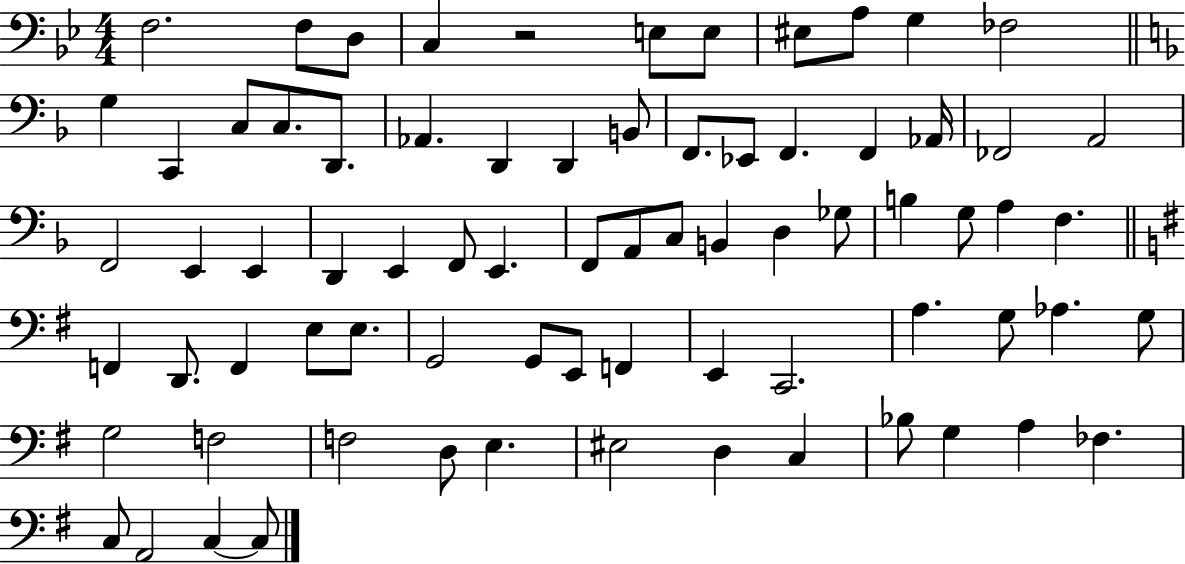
F3/h. F3/e D3/e C3/q R/h E3/e E3/e E#3/e A3/e G3/q Fb3/h G3/q C2/q C3/e C3/e. D2/e. Ab2/q. D2/q D2/q B2/e F2/e. Eb2/e F2/q. F2/q Ab2/s Fb2/h A2/h F2/h E2/q E2/q D2/q E2/q F2/e E2/q. F2/e A2/e C3/e B2/q D3/q Gb3/e B3/q G3/e A3/q F3/q. F2/q D2/e. F2/q E3/e E3/e. G2/h G2/e E2/e F2/q E2/q C2/h. A3/q. G3/e Ab3/q. G3/e G3/h F3/h F3/h D3/e E3/q. E#3/h D3/q C3/q Bb3/e G3/q A3/q Fb3/q. C3/e A2/h C3/q C3/e